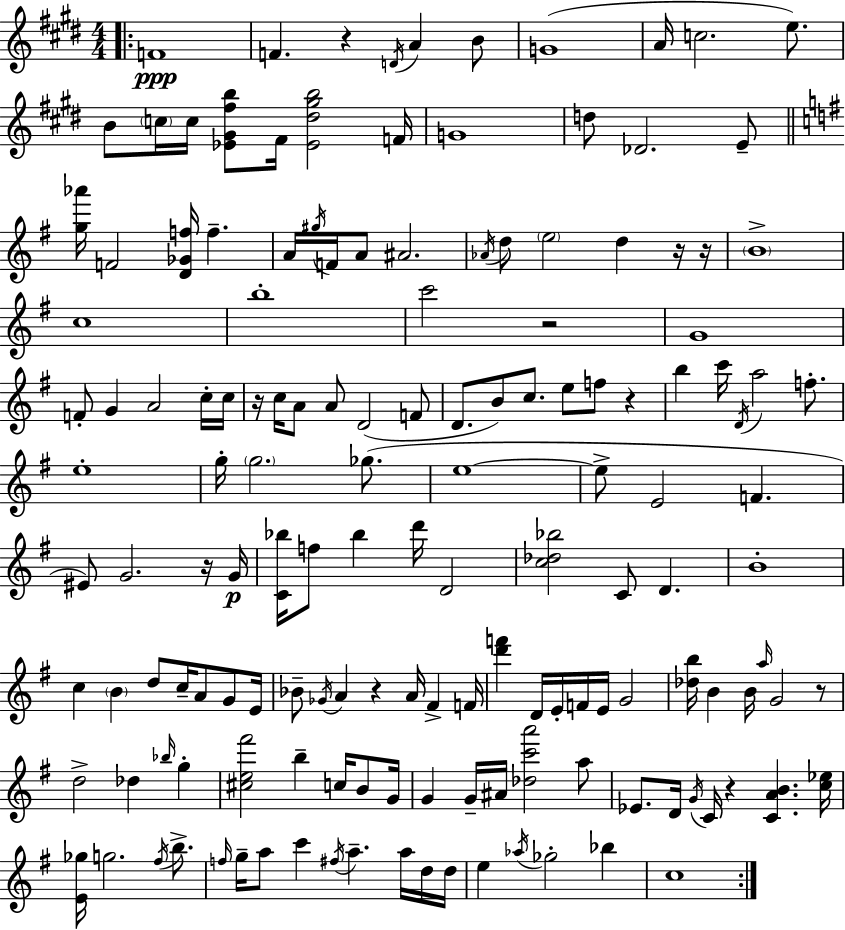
X:1
T:
M:4/4
L:1/8
K:E
|: !ppp!=F8 | =F3 z2 {/=D/2} A2 B | (=G8 | A/2 =c6 e3/2) |
B =c/2 =c/2 [_EGfb] F/2 [_Edgb]4 =F/2 | =G8 | =d _D6 !tenuto!E ||
K:G
[g_a']/2 =F4 [D_G=f]/2 !tenuto!=f3 | A/2 {/^g/2} =F/2 A ^A6 | {/_A/2} d e4 d2 z/2 z/2 | !accent!B8 |
c8 | .b8 | c'4 z4 | G8 |
.=F G2 A4 .c/2 c/2 | z/2 c/2 A A (D4 =F | D3/2 B) c3/2 e =f z2 | b2 c'/2 {/D/2} a4 .=f3/2 |
.e8 | .g/2 g6 (_g3/2 | e8- | !accent!e E4 =F3 |
^E) G6 z/2 !p!G/2 | [C_b]/2 =f _b2 d'/2 D4 | [c_d_b]4 C =D3 | .B8 |
c2 B2 d !tenuto!c/2 A G E/2 | !tenuto!_B {/_G/2} A2 z2 A/2 !accent!F2 =F/2 | [d'=f']2 D/2 .E/2 =F/2 E/2 G4 | [_db]/2 B2 B/2 {a/2} G4 z |
!accent!d4 _d2 {_b/2} .g2 | [^cef']4 !tenuto!b2 =c/2 B G/2 | G2 !tenuto!G/2 ^A/2 [_dc'=a']4 =a | _E3/2 D/2 {/G/2} C/2 z2 [CAB]3 [c_e]/2 |
[E_g]/2 =g6 {/f/2} !accent!b3/2 | {=f/2} !tenuto!g/2 a c'2 {/^f/2} !tenuto!a3 a/2 d/2 d/2 | e2 {/_a/2} ._g4 _b2 | c8 :|